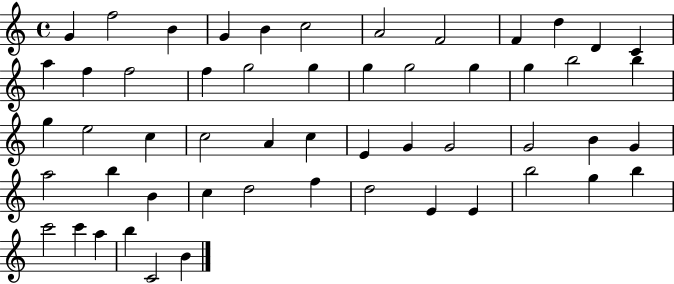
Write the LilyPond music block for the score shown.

{
  \clef treble
  \time 4/4
  \defaultTimeSignature
  \key c \major
  g'4 f''2 b'4 | g'4 b'4 c''2 | a'2 f'2 | f'4 d''4 d'4 c'4 | \break a''4 f''4 f''2 | f''4 g''2 g''4 | g''4 g''2 g''4 | g''4 b''2 b''4 | \break g''4 e''2 c''4 | c''2 a'4 c''4 | e'4 g'4 g'2 | g'2 b'4 g'4 | \break a''2 b''4 b'4 | c''4 d''2 f''4 | d''2 e'4 e'4 | b''2 g''4 b''4 | \break c'''2 c'''4 a''4 | b''4 c'2 b'4 | \bar "|."
}